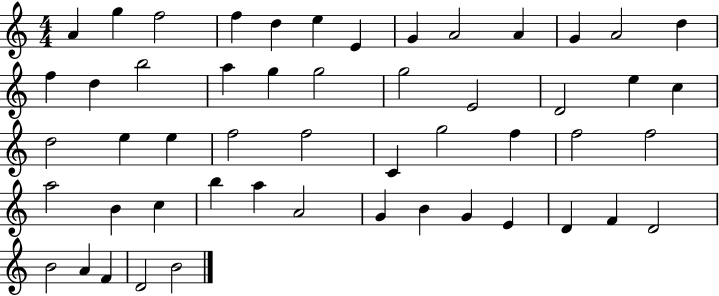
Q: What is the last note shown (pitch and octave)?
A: B4